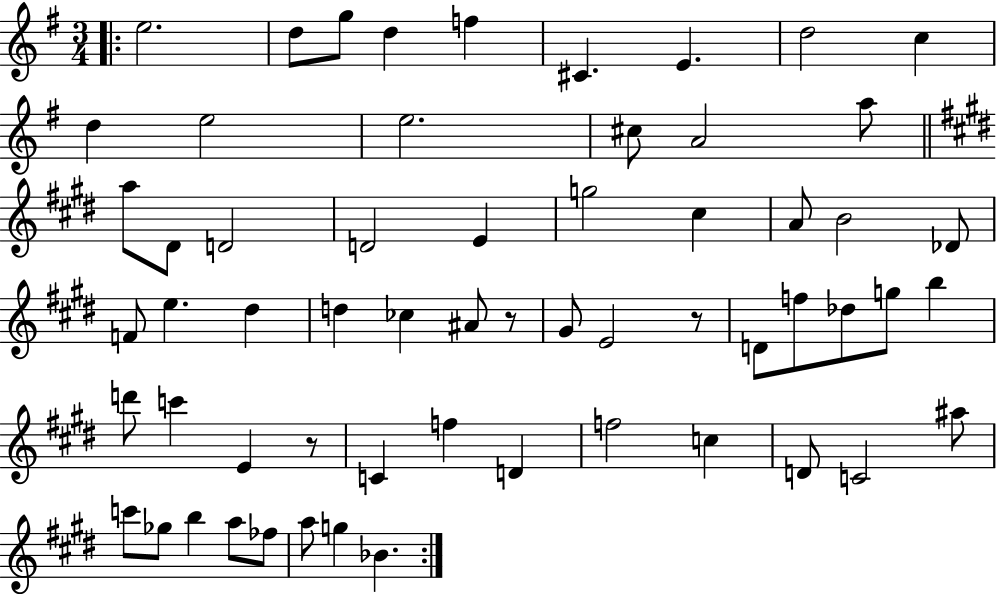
X:1
T:
M:3/4
L:1/8
K:G
|: e6 | d g d2 =f2 | ^C3 E3 | d4 c2 |
d2 e4 | e6 | ^c A4 a ||
K:E
a D =D4 | =D4 E2 | =g4 c2 | A B4 _D |
=F e3 d2 | =d2 _c2 ^A z | G E4 z | =D =f _d =g b2 |
=d' =c'2 E2 z | =C2 =f2 =D2 | =f4 =c2 | =D =C4 ^a |
=c' _g b2 a _f | a =g2 _B3 :|